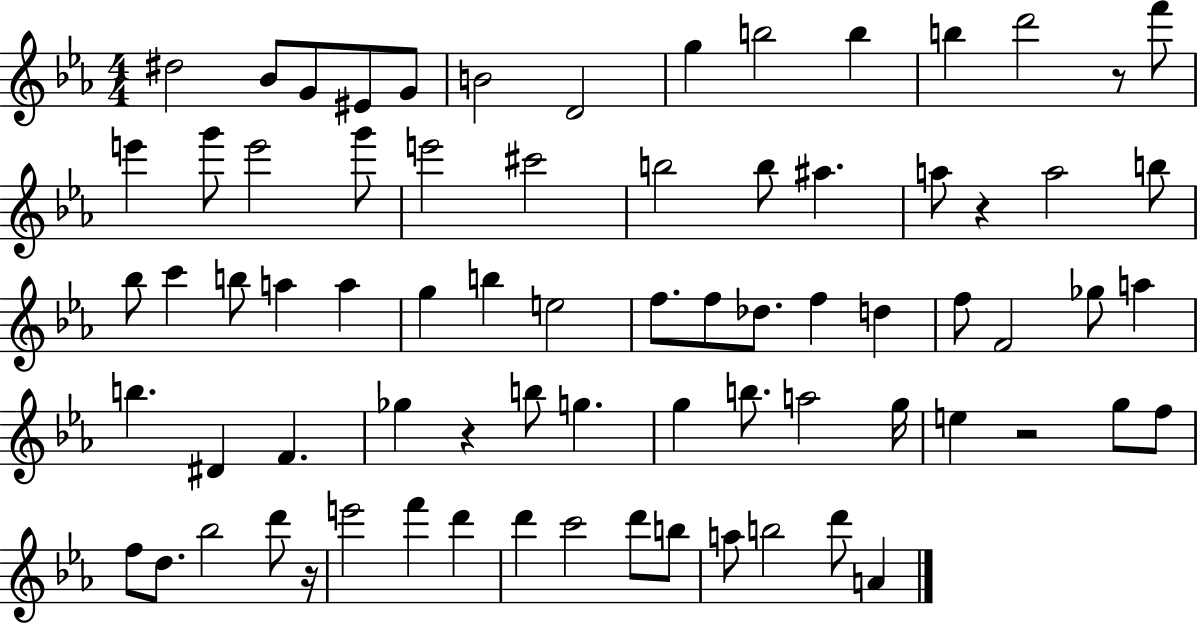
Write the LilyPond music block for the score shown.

{
  \clef treble
  \numericTimeSignature
  \time 4/4
  \key ees \major
  dis''2 bes'8 g'8 eis'8 g'8 | b'2 d'2 | g''4 b''2 b''4 | b''4 d'''2 r8 f'''8 | \break e'''4 g'''8 e'''2 g'''8 | e'''2 cis'''2 | b''2 b''8 ais''4. | a''8 r4 a''2 b''8 | \break bes''8 c'''4 b''8 a''4 a''4 | g''4 b''4 e''2 | f''8. f''8 des''8. f''4 d''4 | f''8 f'2 ges''8 a''4 | \break b''4. dis'4 f'4. | ges''4 r4 b''8 g''4. | g''4 b''8. a''2 g''16 | e''4 r2 g''8 f''8 | \break f''8 d''8. bes''2 d'''8 r16 | e'''2 f'''4 d'''4 | d'''4 c'''2 d'''8 b''8 | a''8 b''2 d'''8 a'4 | \break \bar "|."
}